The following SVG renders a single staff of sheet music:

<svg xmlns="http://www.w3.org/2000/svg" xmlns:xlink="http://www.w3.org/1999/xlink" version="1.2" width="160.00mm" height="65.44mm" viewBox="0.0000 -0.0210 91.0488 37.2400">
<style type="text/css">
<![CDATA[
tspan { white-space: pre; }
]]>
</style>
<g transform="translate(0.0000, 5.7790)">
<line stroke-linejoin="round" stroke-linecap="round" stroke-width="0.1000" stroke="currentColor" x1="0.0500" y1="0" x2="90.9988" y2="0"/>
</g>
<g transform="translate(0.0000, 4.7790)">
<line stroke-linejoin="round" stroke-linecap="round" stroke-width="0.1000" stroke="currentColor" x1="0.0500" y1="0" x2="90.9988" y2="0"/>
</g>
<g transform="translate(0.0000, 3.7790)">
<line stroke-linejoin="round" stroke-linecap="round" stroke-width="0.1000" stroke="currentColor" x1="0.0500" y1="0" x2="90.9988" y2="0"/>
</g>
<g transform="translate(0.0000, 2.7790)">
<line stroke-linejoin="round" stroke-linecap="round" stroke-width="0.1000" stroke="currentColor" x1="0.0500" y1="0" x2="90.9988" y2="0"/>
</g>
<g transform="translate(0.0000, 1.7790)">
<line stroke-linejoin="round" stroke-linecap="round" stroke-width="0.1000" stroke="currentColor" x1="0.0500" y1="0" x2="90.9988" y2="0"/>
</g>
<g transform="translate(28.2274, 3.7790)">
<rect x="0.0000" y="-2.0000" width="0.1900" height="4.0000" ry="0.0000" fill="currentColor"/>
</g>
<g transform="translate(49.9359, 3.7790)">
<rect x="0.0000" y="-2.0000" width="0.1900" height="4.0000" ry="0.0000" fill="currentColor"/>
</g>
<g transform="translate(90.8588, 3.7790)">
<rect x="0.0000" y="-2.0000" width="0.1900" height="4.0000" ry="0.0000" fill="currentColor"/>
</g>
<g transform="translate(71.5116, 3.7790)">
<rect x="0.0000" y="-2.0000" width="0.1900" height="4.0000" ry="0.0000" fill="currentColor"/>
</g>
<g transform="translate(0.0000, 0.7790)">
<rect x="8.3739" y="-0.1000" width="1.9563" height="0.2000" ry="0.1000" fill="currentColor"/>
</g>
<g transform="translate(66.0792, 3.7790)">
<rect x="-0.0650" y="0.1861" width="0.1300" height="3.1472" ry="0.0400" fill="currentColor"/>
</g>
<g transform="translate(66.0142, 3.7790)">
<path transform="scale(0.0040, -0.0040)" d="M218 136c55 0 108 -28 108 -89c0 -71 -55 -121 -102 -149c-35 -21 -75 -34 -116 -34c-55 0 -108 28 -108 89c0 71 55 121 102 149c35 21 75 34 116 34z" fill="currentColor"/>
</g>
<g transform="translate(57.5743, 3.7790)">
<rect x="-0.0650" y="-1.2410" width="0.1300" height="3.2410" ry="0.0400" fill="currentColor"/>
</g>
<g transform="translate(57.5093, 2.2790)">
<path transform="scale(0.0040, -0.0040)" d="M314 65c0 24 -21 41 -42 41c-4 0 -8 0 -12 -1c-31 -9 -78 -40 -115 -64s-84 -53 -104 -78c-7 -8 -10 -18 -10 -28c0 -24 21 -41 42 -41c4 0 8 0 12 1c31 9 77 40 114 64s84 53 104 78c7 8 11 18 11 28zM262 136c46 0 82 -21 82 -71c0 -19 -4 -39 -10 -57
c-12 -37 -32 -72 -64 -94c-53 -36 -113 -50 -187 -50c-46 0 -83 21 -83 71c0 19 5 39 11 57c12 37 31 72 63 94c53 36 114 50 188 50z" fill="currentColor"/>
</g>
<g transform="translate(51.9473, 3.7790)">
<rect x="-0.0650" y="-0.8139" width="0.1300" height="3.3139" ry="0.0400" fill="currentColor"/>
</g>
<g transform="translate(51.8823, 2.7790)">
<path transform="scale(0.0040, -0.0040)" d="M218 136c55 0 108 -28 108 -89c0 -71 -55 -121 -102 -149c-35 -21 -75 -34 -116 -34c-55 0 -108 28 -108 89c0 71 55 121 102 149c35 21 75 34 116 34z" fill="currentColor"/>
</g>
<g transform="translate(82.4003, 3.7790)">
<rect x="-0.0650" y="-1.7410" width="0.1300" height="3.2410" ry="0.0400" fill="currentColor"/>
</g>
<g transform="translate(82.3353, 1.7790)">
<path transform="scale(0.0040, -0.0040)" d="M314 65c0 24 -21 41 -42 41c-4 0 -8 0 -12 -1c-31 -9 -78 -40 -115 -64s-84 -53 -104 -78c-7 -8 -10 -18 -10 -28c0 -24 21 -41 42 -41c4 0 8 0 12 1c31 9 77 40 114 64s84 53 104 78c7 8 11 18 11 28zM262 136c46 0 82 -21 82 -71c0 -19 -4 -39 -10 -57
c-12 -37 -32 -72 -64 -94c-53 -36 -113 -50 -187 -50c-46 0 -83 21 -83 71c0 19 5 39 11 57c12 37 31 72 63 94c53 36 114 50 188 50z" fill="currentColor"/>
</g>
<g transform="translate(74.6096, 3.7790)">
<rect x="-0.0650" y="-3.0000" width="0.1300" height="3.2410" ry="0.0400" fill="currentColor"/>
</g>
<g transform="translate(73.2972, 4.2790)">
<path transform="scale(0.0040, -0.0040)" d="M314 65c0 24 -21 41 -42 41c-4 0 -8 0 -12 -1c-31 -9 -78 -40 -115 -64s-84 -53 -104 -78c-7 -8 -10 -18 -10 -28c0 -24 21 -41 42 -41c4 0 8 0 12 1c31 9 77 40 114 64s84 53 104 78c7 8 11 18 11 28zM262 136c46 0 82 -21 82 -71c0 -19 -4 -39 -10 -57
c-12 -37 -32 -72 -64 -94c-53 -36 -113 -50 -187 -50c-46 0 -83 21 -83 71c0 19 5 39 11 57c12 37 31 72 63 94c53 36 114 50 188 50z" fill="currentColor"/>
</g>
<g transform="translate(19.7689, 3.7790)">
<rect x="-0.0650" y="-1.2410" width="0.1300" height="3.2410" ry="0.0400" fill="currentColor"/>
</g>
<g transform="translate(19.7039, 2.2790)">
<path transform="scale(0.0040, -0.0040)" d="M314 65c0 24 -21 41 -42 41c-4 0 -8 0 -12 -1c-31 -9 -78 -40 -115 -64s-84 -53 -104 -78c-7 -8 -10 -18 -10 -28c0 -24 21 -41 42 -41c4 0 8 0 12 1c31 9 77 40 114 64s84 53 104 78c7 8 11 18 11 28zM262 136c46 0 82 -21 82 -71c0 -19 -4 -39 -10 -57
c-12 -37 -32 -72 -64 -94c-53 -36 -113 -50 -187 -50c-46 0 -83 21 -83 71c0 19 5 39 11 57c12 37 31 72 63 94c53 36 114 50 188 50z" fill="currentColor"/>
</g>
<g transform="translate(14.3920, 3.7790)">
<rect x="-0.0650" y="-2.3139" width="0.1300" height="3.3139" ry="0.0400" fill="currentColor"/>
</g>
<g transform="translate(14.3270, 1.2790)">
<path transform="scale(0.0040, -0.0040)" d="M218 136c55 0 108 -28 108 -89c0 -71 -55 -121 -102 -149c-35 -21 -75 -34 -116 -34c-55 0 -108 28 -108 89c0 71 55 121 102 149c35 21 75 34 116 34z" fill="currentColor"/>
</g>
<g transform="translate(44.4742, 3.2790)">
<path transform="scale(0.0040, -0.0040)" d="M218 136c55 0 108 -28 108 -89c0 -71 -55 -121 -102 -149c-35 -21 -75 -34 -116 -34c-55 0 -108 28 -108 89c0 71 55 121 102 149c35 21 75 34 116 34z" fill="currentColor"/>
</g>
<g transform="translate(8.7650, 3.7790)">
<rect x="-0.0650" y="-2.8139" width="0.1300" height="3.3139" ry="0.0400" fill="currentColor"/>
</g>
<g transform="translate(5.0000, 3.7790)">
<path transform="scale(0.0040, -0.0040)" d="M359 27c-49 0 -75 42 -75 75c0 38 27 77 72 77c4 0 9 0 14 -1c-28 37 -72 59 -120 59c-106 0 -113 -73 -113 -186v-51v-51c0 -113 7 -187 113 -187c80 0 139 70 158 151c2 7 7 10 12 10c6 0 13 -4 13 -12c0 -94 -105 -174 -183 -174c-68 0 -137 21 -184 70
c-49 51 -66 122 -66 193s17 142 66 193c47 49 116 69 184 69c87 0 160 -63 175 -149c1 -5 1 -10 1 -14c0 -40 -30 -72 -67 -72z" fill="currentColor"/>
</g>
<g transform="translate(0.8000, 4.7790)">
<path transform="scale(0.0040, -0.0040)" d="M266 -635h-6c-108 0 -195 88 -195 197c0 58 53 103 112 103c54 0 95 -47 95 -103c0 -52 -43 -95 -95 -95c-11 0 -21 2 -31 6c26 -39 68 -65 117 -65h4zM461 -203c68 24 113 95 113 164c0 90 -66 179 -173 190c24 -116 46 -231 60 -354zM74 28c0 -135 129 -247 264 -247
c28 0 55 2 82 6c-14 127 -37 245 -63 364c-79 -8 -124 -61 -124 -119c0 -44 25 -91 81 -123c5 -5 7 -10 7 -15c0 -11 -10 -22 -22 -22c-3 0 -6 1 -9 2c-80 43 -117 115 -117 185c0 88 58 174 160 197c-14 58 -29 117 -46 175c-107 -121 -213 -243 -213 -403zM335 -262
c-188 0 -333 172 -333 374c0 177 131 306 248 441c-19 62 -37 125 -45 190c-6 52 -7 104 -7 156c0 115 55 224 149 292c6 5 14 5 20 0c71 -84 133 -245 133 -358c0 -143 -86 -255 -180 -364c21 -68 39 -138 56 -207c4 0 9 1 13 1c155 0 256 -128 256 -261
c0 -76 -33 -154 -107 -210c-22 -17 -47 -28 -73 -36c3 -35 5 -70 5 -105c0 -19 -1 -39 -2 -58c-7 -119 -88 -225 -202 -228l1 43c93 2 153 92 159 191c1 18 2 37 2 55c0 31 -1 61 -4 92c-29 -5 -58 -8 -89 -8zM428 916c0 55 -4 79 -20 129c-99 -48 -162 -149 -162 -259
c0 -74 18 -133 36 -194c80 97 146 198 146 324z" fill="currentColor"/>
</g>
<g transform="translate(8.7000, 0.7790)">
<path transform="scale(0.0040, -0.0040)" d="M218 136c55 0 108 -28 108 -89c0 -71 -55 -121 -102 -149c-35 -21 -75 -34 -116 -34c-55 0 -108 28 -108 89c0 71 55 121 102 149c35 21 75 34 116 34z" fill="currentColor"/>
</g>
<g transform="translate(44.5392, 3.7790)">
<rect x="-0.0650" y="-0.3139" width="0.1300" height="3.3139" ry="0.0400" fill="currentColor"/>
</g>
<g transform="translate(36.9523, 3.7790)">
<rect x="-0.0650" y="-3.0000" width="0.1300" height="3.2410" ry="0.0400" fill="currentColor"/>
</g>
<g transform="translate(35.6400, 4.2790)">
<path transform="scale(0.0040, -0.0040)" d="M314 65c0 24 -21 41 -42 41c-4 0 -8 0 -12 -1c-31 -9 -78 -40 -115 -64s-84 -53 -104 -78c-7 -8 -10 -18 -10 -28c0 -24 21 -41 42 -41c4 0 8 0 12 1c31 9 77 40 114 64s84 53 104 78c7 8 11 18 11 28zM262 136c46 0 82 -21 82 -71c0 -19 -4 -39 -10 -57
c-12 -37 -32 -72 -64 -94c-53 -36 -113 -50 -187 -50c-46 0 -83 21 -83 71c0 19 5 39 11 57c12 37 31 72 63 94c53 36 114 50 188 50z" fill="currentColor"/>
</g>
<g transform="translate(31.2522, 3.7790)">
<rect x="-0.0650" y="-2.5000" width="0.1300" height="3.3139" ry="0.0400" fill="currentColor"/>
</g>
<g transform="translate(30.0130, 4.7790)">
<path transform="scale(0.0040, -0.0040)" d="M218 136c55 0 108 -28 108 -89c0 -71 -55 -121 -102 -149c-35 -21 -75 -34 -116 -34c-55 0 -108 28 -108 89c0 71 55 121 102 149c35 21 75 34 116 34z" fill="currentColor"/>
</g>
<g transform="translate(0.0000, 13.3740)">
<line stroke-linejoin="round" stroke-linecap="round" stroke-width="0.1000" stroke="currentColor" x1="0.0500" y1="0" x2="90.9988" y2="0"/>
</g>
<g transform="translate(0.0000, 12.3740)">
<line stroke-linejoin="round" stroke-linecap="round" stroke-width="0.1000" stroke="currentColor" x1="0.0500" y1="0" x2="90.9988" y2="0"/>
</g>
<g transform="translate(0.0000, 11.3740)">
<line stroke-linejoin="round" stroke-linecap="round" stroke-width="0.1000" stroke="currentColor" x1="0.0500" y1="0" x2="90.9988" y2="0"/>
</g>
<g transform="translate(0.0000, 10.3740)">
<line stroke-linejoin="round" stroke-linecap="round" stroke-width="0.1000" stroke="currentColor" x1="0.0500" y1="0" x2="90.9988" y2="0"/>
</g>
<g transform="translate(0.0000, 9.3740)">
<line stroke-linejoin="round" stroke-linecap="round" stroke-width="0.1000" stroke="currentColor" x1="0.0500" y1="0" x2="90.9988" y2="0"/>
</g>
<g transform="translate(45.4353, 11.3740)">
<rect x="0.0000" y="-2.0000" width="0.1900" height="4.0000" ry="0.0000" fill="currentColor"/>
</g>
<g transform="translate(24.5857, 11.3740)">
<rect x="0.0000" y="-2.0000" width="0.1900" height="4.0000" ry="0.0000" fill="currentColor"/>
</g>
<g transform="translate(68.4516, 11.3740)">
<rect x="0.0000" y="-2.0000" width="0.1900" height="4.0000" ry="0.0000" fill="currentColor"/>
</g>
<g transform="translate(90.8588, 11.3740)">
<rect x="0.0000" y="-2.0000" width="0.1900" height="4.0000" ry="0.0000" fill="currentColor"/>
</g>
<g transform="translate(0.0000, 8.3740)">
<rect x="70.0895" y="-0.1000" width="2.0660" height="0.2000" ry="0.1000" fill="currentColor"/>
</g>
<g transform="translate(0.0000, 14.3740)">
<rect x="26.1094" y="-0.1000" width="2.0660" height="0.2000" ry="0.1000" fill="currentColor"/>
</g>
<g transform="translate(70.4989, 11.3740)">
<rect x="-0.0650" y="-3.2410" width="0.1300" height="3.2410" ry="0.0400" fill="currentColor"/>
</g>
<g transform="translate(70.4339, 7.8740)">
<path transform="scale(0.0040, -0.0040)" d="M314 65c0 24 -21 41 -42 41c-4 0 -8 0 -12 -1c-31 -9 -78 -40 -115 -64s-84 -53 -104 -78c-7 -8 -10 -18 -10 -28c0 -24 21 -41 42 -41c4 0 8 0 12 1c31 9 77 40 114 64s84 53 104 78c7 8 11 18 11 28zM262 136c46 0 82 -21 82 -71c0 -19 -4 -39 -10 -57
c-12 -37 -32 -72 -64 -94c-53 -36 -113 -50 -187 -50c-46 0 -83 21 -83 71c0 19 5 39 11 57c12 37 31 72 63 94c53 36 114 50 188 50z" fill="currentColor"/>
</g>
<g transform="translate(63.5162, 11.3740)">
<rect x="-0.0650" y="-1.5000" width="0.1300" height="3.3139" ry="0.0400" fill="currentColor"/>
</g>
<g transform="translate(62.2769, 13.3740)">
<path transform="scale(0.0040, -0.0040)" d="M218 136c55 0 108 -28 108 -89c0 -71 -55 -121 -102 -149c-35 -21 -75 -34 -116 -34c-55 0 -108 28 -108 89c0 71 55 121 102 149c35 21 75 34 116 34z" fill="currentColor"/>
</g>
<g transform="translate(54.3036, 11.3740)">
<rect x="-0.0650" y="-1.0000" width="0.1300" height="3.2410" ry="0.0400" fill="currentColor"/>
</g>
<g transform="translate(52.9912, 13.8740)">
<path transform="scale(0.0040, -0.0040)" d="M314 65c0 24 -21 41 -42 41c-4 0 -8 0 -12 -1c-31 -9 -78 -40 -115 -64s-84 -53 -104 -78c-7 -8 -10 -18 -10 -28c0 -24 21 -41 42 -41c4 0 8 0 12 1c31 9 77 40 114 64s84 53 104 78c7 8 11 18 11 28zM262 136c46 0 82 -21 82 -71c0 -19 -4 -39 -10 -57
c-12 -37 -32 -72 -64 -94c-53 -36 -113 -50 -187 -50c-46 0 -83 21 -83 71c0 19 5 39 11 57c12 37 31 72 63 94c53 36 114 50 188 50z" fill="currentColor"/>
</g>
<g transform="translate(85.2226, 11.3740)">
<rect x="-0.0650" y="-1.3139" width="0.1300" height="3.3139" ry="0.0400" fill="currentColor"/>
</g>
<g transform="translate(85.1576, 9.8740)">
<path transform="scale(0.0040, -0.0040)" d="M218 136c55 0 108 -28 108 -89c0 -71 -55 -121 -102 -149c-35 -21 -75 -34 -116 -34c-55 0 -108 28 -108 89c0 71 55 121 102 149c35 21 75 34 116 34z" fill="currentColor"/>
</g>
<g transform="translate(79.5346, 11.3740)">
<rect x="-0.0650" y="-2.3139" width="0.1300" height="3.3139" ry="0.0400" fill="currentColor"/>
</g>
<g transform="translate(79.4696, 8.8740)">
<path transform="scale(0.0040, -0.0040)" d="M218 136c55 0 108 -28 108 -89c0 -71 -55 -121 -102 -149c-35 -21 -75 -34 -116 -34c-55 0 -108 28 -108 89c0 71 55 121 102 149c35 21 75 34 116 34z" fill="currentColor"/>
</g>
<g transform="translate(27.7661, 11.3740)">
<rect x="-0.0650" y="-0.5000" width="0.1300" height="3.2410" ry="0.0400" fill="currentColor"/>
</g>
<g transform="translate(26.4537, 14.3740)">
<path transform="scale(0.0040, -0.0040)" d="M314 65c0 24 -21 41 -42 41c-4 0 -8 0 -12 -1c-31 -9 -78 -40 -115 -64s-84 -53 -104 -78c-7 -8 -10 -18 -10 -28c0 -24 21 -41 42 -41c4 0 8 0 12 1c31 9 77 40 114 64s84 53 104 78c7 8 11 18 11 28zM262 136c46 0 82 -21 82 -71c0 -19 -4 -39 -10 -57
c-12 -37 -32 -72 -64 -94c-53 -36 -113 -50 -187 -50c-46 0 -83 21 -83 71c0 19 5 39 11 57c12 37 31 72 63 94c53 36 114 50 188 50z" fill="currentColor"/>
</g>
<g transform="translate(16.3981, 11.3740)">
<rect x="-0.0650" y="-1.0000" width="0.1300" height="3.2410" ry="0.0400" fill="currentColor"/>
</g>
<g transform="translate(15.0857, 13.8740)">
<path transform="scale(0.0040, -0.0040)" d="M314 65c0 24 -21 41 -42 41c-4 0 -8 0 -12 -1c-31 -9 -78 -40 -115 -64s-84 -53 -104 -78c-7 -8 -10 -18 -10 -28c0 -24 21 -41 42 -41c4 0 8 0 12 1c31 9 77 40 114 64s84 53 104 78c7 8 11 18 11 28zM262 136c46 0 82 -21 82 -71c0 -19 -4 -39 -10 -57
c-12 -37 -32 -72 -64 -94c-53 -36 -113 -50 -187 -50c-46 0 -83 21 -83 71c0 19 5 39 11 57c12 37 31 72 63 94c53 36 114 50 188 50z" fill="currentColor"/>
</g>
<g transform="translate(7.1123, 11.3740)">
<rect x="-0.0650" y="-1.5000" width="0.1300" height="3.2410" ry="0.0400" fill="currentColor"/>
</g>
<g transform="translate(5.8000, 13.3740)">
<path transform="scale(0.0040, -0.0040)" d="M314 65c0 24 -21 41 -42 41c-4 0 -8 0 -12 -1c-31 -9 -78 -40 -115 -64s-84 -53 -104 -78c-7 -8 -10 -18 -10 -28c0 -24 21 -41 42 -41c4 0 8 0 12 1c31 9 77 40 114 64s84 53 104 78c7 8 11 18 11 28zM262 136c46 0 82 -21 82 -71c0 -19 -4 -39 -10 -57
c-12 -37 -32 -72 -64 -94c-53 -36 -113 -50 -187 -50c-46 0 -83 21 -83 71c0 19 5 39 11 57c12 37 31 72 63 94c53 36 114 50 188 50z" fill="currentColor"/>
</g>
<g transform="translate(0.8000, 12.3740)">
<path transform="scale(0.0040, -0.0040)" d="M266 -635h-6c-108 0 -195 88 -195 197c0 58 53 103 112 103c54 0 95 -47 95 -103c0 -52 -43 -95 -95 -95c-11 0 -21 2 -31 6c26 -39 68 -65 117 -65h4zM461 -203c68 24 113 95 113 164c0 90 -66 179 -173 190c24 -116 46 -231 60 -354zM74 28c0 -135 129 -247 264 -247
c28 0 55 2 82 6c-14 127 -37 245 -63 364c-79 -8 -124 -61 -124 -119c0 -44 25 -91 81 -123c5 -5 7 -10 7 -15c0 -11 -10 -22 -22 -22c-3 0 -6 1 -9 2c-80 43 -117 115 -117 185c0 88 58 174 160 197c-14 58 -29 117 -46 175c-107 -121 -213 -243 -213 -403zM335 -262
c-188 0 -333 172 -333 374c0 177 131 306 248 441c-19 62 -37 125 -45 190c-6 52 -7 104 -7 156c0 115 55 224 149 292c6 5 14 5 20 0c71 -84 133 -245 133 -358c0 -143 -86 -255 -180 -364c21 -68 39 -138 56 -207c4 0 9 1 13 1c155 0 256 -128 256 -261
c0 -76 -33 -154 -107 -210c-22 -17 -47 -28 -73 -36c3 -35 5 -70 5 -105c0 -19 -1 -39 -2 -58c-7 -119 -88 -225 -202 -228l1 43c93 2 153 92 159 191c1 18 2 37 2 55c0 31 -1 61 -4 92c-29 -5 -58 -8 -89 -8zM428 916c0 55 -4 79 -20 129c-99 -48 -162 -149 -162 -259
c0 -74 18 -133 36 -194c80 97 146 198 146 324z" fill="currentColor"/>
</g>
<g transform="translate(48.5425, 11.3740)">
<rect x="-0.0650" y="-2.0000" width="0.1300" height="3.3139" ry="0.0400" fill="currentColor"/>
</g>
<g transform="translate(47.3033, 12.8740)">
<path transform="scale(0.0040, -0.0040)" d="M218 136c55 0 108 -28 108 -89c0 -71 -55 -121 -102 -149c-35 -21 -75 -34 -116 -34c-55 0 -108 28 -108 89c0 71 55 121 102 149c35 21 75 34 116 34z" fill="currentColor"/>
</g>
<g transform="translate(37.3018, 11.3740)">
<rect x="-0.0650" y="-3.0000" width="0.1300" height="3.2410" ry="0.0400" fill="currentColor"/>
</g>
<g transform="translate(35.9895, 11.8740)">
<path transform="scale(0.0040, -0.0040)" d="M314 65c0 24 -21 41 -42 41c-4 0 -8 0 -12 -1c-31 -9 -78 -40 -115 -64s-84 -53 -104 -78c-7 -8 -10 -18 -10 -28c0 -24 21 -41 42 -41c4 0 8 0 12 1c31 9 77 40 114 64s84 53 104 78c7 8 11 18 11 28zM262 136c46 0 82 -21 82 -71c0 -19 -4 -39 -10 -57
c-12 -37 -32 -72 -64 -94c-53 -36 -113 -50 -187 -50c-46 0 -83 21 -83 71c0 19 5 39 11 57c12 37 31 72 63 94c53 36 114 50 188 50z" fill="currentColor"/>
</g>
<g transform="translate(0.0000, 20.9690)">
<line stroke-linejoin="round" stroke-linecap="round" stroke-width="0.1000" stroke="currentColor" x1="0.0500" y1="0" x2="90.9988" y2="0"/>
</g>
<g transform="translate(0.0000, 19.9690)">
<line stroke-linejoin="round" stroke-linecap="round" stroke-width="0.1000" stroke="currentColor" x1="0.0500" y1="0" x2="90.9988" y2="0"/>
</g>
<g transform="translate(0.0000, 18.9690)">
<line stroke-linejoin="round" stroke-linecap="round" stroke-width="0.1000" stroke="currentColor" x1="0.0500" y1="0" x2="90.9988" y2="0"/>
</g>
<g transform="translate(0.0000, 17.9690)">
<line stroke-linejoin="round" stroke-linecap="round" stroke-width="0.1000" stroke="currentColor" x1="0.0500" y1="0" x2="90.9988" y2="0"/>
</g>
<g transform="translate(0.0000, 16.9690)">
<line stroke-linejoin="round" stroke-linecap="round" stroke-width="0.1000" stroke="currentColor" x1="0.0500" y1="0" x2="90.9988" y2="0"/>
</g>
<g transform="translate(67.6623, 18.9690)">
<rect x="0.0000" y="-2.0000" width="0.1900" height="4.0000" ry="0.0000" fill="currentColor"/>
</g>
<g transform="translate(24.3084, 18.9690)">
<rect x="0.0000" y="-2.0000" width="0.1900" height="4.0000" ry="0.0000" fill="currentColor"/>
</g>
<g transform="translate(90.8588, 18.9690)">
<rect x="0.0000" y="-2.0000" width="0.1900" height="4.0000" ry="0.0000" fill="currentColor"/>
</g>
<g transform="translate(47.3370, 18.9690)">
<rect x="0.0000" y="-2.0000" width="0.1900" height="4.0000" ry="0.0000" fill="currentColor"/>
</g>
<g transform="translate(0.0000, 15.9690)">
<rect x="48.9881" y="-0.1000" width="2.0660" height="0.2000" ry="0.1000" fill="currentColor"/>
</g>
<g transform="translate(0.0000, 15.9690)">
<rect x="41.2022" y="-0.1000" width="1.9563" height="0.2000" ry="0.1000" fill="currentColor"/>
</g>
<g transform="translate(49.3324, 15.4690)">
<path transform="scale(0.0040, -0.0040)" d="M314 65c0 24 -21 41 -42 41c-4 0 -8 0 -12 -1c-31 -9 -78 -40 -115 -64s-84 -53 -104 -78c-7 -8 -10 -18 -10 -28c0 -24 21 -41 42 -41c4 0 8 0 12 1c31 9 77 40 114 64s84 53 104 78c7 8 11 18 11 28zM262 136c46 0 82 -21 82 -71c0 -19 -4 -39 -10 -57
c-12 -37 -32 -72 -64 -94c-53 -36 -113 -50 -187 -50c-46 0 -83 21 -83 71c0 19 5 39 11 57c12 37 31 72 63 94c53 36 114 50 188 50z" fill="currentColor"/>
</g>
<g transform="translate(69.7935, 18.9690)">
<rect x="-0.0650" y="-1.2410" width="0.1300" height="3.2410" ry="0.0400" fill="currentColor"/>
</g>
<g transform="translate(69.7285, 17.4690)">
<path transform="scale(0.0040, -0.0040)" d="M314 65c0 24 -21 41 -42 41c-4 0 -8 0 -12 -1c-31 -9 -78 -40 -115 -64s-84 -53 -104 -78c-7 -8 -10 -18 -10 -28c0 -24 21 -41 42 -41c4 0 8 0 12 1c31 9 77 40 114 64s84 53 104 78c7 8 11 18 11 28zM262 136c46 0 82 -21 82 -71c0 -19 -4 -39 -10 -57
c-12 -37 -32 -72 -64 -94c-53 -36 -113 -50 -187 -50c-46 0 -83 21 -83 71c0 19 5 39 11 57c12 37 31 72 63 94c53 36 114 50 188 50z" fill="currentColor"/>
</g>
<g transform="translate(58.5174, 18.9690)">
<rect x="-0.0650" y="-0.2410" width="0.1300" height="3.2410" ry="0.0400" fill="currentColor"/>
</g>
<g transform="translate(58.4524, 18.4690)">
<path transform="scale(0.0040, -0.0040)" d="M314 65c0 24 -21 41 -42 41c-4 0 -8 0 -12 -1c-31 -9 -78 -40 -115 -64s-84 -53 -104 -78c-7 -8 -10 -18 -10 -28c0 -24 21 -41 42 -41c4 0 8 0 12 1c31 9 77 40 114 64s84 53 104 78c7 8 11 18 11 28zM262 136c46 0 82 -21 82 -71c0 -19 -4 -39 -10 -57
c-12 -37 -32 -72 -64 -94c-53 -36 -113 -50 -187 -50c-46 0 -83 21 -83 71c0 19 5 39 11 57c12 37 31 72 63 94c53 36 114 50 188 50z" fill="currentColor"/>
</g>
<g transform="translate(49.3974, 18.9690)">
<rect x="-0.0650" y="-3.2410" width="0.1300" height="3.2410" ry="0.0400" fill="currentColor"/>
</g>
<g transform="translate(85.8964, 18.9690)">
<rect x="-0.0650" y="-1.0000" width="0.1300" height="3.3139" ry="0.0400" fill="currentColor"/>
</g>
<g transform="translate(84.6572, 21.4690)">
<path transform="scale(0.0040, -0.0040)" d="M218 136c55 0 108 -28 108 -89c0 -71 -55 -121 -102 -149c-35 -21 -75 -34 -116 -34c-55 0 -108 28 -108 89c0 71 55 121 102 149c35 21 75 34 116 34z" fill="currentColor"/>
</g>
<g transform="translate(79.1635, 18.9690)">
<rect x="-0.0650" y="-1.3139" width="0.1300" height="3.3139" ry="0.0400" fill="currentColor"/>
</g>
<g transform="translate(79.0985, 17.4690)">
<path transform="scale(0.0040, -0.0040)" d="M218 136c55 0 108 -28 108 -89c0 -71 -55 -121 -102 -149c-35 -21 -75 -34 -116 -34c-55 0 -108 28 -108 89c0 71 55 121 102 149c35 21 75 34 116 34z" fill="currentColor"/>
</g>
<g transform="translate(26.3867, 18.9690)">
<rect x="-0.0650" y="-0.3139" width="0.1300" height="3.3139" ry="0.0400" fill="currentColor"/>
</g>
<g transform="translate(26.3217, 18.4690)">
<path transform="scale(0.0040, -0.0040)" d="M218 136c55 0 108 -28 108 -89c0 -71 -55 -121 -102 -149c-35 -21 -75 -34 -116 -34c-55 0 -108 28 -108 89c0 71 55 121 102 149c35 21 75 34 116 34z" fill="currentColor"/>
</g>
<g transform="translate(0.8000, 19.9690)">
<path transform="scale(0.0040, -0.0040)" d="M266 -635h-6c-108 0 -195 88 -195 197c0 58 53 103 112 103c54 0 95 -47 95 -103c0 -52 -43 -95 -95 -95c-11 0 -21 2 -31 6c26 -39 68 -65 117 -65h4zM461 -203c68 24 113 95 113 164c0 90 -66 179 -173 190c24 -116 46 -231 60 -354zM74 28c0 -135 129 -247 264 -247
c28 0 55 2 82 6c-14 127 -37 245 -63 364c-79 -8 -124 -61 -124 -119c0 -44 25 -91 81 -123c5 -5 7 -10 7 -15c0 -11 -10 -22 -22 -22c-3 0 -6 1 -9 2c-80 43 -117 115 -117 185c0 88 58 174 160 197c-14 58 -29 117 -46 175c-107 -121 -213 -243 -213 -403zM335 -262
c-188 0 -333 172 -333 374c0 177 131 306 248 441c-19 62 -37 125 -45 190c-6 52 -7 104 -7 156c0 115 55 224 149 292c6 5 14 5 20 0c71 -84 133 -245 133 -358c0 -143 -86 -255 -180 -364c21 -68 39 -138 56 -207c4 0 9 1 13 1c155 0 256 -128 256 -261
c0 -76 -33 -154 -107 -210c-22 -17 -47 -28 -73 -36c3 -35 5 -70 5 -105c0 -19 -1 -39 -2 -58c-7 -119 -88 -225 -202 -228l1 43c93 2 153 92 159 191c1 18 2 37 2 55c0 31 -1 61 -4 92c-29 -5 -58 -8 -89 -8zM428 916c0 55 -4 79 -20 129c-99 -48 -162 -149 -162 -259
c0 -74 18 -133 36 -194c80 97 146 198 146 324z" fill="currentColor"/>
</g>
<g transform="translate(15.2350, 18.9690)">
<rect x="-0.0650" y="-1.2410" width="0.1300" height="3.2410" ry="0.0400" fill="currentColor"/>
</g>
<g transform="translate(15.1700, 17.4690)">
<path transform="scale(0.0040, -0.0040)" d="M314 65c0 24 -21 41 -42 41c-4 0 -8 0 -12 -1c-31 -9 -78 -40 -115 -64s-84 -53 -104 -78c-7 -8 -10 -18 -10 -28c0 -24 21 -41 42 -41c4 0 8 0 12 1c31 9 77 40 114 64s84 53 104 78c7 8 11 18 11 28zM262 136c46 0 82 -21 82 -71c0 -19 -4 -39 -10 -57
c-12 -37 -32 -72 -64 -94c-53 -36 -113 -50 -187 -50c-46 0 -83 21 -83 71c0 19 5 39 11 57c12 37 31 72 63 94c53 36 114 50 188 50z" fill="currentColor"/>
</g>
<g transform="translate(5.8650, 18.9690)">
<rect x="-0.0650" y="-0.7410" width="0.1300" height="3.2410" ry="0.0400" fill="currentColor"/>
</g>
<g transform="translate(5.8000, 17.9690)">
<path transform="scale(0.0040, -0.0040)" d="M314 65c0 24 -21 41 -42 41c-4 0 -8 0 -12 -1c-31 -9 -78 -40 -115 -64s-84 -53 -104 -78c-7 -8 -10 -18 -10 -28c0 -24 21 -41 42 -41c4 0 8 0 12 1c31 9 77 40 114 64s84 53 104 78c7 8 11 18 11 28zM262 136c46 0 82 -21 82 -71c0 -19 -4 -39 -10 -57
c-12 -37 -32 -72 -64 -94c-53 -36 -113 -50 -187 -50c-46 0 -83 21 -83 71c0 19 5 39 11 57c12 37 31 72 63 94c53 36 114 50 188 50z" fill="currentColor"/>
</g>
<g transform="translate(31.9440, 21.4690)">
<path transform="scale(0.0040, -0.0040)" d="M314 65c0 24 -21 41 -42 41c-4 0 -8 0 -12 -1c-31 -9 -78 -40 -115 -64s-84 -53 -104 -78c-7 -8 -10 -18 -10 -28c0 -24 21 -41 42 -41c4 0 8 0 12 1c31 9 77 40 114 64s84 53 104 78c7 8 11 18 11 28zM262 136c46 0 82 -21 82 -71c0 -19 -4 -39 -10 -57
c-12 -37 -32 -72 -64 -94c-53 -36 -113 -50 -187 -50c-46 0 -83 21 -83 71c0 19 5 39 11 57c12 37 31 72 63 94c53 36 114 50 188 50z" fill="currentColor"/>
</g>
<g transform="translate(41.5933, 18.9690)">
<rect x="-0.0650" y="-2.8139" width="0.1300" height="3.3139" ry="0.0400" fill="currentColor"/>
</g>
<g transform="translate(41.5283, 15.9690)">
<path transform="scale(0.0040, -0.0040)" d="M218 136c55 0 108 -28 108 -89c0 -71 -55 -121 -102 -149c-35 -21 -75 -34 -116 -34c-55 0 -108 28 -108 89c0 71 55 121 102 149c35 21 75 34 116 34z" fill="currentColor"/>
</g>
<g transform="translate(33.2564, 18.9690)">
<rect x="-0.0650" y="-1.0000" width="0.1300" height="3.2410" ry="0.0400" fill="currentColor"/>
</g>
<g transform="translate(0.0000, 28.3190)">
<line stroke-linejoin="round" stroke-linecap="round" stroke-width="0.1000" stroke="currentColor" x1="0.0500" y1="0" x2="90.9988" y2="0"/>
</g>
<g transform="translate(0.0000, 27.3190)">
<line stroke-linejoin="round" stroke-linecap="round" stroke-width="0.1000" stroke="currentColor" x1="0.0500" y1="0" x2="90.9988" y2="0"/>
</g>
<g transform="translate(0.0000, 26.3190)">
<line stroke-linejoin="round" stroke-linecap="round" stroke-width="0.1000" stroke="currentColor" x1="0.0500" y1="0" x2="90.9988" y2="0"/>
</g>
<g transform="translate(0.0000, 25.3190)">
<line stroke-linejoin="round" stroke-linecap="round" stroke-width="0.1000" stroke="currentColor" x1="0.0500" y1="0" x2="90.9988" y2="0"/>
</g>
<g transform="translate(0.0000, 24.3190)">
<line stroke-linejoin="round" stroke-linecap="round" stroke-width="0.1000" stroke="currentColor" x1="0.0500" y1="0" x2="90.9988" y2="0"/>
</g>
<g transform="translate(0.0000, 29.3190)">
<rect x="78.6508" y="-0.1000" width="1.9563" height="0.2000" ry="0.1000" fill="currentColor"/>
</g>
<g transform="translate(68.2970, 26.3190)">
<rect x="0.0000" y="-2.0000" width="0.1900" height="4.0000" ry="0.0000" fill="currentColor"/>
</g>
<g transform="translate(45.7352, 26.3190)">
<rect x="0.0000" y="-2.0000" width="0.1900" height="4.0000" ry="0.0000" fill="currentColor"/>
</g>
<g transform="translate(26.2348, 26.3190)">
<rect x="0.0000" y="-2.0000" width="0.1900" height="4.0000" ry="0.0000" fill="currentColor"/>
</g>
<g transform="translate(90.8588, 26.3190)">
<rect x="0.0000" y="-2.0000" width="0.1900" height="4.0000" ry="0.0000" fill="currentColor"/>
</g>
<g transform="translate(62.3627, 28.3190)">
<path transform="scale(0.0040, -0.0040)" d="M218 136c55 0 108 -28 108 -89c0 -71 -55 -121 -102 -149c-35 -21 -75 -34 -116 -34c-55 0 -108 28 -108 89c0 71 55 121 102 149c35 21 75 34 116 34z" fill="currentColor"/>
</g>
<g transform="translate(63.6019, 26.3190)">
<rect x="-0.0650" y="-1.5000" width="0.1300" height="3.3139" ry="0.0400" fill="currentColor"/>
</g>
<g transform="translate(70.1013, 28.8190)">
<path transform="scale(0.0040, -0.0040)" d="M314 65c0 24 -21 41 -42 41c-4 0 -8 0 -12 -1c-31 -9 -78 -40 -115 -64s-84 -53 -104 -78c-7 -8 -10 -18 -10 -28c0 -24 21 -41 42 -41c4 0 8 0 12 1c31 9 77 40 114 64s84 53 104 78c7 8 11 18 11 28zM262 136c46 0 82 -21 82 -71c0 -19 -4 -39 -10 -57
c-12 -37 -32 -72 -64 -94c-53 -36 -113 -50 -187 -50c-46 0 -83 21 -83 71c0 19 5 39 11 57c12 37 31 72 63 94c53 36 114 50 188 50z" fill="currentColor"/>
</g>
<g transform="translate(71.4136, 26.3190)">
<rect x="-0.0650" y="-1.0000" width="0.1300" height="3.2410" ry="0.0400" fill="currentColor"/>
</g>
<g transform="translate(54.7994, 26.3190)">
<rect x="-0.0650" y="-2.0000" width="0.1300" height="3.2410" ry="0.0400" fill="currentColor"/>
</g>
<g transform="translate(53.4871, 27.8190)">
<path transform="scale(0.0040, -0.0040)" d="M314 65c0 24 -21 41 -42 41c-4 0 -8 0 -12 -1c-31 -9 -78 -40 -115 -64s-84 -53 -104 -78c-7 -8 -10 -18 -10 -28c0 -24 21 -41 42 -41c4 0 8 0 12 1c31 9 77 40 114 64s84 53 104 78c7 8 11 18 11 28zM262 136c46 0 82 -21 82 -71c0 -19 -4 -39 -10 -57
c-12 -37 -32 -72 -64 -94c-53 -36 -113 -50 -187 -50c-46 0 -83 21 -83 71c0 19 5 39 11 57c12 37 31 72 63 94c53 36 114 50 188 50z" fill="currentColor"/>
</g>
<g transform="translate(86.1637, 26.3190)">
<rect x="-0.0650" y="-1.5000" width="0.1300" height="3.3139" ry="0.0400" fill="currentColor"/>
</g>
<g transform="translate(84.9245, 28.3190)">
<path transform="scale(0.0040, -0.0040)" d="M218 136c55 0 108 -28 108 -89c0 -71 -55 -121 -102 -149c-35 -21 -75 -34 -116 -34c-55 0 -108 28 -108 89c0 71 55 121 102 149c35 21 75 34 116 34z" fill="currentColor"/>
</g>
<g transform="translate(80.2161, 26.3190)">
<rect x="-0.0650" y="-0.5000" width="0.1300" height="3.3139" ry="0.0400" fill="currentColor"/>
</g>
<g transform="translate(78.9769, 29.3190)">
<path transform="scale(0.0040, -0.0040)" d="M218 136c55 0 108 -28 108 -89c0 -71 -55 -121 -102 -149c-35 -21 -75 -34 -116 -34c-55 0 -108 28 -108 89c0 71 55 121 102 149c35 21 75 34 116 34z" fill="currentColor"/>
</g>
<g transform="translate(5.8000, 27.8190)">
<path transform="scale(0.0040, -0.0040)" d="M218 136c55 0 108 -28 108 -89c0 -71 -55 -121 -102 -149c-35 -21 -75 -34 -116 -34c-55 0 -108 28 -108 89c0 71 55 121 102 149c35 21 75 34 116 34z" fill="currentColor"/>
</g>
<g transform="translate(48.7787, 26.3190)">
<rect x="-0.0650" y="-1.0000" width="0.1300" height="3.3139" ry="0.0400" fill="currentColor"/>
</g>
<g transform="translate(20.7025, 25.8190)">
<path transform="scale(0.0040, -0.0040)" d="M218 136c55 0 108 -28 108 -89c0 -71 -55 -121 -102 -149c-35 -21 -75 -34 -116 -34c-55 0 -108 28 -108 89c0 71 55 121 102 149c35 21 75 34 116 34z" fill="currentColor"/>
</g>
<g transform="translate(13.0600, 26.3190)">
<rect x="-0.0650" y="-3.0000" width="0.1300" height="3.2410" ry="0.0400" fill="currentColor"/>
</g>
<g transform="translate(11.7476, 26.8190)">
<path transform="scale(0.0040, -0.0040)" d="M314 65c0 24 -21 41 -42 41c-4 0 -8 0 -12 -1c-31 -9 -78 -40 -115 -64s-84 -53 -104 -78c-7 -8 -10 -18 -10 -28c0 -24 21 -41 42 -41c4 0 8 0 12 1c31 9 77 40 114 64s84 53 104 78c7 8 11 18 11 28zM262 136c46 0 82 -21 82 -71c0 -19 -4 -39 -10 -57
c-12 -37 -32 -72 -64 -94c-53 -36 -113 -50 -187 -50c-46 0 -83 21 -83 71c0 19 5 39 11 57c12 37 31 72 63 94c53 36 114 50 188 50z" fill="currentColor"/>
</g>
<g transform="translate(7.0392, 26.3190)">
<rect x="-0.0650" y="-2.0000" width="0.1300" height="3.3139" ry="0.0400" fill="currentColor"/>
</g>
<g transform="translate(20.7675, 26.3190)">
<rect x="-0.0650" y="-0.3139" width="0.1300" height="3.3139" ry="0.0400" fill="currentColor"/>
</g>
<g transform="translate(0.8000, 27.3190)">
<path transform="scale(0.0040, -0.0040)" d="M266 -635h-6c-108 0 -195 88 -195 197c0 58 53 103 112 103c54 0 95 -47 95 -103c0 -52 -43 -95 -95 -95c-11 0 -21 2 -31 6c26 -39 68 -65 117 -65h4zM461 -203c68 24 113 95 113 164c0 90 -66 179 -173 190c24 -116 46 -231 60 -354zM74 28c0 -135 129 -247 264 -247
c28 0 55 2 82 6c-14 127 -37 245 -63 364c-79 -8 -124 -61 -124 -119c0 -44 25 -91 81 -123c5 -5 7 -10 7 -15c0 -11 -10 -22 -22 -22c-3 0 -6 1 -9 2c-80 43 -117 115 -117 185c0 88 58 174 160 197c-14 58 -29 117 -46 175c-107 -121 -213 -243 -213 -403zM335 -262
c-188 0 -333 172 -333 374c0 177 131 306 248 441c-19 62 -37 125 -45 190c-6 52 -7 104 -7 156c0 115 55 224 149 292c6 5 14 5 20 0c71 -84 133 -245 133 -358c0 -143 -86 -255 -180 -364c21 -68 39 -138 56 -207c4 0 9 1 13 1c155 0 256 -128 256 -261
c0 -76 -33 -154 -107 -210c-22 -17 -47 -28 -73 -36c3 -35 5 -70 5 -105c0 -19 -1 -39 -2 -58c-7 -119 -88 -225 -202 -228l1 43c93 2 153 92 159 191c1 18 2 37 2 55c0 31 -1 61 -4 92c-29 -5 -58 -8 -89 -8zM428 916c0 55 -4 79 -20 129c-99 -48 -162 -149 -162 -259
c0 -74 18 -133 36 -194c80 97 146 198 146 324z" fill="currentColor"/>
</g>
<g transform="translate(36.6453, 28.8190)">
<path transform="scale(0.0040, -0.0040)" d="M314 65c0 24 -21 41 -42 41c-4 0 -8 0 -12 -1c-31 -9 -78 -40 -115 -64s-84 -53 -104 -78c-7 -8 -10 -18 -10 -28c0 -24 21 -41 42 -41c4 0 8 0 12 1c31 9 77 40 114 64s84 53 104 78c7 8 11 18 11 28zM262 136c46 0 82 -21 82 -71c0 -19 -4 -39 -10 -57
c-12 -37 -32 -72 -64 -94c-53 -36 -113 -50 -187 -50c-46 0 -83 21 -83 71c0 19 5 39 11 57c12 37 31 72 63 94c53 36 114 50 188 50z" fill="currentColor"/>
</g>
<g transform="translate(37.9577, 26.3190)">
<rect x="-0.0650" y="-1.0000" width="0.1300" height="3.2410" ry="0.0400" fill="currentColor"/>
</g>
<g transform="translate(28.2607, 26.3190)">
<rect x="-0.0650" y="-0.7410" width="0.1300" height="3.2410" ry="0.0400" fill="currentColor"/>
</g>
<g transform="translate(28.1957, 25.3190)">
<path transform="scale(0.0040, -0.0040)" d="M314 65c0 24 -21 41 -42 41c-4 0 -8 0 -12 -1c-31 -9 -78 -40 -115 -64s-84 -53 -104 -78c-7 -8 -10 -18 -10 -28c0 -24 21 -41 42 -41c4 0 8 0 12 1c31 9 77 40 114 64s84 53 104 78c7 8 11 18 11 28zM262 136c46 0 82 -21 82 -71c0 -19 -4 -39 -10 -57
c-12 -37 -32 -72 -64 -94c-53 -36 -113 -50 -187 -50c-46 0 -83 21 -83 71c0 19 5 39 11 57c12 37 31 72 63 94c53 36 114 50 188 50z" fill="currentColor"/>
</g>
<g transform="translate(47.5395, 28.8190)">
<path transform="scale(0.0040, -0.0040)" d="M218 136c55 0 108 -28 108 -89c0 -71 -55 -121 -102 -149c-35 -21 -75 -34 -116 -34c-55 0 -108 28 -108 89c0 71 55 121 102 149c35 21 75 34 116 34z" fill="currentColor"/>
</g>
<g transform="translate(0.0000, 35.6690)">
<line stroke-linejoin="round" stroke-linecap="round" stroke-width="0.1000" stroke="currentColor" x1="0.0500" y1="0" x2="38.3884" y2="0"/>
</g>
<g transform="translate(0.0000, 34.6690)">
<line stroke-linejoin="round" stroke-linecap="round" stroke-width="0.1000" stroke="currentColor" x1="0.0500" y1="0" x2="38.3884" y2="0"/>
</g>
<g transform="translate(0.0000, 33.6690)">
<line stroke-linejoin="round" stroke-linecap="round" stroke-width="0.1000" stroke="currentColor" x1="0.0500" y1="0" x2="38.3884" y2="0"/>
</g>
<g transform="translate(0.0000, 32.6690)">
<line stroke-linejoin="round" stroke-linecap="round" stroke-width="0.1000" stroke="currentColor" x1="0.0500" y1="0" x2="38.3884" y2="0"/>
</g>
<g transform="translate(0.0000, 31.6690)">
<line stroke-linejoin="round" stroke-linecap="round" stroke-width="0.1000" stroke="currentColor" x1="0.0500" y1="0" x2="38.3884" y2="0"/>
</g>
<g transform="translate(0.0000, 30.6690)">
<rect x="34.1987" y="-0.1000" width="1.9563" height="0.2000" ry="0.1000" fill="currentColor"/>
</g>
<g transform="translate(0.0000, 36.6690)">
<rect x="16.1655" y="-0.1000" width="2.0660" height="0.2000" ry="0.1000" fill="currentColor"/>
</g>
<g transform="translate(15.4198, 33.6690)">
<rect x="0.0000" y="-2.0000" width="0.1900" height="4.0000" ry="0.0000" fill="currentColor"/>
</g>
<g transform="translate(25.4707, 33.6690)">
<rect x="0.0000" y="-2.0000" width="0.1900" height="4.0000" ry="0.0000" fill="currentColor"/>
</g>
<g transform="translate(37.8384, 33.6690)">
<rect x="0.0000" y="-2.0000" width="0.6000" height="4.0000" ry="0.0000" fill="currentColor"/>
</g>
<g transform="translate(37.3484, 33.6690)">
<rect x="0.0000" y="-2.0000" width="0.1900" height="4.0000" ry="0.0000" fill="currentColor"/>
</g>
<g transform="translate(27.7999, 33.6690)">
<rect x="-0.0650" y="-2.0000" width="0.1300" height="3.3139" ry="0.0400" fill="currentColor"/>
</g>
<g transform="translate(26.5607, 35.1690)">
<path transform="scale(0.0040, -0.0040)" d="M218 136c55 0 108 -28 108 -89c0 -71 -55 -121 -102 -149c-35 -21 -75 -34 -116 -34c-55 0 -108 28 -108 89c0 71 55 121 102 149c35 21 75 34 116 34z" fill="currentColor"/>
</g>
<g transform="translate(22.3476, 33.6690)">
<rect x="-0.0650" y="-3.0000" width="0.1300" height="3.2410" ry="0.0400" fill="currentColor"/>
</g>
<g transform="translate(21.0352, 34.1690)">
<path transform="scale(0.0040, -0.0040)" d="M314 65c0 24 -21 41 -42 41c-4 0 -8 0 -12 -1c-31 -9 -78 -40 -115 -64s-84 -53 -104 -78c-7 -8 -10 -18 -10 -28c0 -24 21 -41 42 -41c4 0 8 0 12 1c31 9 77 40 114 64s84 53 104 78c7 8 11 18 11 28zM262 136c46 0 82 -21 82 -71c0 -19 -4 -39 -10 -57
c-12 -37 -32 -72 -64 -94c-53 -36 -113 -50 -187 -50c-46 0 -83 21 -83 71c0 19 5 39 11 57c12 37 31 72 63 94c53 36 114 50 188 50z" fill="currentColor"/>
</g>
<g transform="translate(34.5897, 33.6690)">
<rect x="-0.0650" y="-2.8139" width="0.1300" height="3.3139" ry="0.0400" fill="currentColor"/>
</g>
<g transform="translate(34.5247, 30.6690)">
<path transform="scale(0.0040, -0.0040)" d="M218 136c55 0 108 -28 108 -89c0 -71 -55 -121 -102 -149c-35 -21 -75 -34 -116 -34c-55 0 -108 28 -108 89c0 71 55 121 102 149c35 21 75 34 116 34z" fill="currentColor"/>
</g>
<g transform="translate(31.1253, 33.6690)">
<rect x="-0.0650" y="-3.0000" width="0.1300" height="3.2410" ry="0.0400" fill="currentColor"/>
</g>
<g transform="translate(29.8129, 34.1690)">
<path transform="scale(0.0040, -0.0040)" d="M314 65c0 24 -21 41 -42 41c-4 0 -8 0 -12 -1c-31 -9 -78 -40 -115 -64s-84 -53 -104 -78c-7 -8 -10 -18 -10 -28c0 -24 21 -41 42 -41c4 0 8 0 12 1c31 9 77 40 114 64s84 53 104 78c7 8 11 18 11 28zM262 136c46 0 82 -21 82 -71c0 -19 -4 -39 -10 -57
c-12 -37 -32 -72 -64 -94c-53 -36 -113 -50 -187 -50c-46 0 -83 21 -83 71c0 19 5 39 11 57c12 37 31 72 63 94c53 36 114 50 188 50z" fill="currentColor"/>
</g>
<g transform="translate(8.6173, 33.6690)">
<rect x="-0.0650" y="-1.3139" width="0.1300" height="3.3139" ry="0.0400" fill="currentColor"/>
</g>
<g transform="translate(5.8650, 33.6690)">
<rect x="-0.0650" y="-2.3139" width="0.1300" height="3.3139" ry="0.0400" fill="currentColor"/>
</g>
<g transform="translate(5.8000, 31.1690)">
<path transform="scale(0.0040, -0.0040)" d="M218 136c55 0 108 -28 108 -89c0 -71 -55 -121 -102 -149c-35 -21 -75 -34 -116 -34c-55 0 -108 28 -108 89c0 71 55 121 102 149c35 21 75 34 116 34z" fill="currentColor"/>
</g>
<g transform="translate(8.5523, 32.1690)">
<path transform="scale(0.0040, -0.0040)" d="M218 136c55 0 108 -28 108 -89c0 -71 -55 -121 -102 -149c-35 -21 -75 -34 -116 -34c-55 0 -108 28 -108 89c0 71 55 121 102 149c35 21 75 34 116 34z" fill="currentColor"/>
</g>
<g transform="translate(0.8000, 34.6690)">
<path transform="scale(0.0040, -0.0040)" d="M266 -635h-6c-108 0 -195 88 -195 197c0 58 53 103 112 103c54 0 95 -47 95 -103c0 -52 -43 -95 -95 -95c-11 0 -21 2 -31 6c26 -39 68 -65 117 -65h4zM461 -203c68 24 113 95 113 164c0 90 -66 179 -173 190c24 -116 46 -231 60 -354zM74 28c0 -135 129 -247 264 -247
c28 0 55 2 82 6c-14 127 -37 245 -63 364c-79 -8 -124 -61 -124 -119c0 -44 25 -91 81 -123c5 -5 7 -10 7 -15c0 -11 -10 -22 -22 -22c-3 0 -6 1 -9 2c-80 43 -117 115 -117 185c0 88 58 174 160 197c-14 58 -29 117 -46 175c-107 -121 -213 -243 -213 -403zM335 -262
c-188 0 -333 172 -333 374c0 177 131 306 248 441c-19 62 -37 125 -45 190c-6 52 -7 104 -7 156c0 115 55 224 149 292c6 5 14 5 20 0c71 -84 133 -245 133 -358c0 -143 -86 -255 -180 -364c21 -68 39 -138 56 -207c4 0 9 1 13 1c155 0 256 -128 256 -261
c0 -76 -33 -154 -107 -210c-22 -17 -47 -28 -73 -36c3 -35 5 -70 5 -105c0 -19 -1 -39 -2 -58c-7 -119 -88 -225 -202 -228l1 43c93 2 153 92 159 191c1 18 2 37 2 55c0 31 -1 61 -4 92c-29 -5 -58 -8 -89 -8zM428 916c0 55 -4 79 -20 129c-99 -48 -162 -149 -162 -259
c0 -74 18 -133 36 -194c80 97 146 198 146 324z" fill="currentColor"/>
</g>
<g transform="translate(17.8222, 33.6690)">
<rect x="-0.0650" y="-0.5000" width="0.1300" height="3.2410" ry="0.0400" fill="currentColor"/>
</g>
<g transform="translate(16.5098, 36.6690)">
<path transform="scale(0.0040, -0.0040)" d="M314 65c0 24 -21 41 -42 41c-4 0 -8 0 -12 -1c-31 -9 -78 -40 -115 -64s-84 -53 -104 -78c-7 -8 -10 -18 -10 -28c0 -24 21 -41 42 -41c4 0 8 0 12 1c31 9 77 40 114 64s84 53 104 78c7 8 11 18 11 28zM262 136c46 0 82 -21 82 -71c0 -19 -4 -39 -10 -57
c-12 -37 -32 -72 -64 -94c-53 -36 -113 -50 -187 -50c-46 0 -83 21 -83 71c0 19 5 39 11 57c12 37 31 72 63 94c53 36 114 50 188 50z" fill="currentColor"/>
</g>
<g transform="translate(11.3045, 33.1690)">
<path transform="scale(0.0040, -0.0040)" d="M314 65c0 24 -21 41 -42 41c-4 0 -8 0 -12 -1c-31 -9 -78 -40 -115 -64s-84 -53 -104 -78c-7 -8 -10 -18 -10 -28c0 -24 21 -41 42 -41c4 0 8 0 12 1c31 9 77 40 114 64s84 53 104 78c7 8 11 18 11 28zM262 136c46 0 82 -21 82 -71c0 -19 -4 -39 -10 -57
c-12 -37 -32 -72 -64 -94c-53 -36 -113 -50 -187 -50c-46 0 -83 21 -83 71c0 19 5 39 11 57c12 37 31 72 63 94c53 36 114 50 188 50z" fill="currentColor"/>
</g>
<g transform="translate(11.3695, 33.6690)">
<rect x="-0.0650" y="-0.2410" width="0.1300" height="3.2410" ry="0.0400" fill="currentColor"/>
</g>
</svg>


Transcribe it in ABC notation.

X:1
T:
M:C
L:1/8
K:C
a2 g2 e4 | G2 A4 c2 | d2 e4 B2 | A4 f4 |
E4 D4 | C4 A4 | F2 D4 E2 | b4 g2 e2 |
d4 e4 | c2 D4 a2 | b4 c4 | e4 e2 D2 |
F2 A4 c2 | d4 D4 | D2 F4 E2 | D4 C2 E2 |
g2 e2 c4 | C4 A4 | F2 A4 a2 |]